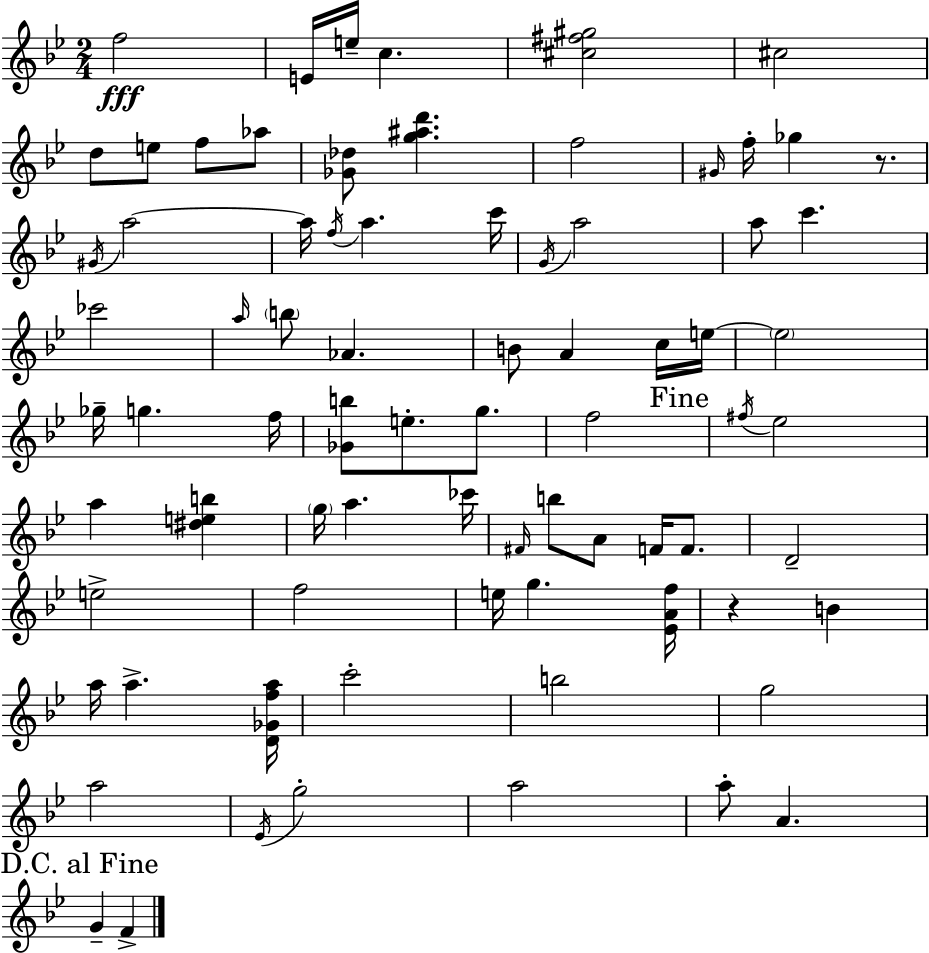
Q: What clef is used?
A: treble